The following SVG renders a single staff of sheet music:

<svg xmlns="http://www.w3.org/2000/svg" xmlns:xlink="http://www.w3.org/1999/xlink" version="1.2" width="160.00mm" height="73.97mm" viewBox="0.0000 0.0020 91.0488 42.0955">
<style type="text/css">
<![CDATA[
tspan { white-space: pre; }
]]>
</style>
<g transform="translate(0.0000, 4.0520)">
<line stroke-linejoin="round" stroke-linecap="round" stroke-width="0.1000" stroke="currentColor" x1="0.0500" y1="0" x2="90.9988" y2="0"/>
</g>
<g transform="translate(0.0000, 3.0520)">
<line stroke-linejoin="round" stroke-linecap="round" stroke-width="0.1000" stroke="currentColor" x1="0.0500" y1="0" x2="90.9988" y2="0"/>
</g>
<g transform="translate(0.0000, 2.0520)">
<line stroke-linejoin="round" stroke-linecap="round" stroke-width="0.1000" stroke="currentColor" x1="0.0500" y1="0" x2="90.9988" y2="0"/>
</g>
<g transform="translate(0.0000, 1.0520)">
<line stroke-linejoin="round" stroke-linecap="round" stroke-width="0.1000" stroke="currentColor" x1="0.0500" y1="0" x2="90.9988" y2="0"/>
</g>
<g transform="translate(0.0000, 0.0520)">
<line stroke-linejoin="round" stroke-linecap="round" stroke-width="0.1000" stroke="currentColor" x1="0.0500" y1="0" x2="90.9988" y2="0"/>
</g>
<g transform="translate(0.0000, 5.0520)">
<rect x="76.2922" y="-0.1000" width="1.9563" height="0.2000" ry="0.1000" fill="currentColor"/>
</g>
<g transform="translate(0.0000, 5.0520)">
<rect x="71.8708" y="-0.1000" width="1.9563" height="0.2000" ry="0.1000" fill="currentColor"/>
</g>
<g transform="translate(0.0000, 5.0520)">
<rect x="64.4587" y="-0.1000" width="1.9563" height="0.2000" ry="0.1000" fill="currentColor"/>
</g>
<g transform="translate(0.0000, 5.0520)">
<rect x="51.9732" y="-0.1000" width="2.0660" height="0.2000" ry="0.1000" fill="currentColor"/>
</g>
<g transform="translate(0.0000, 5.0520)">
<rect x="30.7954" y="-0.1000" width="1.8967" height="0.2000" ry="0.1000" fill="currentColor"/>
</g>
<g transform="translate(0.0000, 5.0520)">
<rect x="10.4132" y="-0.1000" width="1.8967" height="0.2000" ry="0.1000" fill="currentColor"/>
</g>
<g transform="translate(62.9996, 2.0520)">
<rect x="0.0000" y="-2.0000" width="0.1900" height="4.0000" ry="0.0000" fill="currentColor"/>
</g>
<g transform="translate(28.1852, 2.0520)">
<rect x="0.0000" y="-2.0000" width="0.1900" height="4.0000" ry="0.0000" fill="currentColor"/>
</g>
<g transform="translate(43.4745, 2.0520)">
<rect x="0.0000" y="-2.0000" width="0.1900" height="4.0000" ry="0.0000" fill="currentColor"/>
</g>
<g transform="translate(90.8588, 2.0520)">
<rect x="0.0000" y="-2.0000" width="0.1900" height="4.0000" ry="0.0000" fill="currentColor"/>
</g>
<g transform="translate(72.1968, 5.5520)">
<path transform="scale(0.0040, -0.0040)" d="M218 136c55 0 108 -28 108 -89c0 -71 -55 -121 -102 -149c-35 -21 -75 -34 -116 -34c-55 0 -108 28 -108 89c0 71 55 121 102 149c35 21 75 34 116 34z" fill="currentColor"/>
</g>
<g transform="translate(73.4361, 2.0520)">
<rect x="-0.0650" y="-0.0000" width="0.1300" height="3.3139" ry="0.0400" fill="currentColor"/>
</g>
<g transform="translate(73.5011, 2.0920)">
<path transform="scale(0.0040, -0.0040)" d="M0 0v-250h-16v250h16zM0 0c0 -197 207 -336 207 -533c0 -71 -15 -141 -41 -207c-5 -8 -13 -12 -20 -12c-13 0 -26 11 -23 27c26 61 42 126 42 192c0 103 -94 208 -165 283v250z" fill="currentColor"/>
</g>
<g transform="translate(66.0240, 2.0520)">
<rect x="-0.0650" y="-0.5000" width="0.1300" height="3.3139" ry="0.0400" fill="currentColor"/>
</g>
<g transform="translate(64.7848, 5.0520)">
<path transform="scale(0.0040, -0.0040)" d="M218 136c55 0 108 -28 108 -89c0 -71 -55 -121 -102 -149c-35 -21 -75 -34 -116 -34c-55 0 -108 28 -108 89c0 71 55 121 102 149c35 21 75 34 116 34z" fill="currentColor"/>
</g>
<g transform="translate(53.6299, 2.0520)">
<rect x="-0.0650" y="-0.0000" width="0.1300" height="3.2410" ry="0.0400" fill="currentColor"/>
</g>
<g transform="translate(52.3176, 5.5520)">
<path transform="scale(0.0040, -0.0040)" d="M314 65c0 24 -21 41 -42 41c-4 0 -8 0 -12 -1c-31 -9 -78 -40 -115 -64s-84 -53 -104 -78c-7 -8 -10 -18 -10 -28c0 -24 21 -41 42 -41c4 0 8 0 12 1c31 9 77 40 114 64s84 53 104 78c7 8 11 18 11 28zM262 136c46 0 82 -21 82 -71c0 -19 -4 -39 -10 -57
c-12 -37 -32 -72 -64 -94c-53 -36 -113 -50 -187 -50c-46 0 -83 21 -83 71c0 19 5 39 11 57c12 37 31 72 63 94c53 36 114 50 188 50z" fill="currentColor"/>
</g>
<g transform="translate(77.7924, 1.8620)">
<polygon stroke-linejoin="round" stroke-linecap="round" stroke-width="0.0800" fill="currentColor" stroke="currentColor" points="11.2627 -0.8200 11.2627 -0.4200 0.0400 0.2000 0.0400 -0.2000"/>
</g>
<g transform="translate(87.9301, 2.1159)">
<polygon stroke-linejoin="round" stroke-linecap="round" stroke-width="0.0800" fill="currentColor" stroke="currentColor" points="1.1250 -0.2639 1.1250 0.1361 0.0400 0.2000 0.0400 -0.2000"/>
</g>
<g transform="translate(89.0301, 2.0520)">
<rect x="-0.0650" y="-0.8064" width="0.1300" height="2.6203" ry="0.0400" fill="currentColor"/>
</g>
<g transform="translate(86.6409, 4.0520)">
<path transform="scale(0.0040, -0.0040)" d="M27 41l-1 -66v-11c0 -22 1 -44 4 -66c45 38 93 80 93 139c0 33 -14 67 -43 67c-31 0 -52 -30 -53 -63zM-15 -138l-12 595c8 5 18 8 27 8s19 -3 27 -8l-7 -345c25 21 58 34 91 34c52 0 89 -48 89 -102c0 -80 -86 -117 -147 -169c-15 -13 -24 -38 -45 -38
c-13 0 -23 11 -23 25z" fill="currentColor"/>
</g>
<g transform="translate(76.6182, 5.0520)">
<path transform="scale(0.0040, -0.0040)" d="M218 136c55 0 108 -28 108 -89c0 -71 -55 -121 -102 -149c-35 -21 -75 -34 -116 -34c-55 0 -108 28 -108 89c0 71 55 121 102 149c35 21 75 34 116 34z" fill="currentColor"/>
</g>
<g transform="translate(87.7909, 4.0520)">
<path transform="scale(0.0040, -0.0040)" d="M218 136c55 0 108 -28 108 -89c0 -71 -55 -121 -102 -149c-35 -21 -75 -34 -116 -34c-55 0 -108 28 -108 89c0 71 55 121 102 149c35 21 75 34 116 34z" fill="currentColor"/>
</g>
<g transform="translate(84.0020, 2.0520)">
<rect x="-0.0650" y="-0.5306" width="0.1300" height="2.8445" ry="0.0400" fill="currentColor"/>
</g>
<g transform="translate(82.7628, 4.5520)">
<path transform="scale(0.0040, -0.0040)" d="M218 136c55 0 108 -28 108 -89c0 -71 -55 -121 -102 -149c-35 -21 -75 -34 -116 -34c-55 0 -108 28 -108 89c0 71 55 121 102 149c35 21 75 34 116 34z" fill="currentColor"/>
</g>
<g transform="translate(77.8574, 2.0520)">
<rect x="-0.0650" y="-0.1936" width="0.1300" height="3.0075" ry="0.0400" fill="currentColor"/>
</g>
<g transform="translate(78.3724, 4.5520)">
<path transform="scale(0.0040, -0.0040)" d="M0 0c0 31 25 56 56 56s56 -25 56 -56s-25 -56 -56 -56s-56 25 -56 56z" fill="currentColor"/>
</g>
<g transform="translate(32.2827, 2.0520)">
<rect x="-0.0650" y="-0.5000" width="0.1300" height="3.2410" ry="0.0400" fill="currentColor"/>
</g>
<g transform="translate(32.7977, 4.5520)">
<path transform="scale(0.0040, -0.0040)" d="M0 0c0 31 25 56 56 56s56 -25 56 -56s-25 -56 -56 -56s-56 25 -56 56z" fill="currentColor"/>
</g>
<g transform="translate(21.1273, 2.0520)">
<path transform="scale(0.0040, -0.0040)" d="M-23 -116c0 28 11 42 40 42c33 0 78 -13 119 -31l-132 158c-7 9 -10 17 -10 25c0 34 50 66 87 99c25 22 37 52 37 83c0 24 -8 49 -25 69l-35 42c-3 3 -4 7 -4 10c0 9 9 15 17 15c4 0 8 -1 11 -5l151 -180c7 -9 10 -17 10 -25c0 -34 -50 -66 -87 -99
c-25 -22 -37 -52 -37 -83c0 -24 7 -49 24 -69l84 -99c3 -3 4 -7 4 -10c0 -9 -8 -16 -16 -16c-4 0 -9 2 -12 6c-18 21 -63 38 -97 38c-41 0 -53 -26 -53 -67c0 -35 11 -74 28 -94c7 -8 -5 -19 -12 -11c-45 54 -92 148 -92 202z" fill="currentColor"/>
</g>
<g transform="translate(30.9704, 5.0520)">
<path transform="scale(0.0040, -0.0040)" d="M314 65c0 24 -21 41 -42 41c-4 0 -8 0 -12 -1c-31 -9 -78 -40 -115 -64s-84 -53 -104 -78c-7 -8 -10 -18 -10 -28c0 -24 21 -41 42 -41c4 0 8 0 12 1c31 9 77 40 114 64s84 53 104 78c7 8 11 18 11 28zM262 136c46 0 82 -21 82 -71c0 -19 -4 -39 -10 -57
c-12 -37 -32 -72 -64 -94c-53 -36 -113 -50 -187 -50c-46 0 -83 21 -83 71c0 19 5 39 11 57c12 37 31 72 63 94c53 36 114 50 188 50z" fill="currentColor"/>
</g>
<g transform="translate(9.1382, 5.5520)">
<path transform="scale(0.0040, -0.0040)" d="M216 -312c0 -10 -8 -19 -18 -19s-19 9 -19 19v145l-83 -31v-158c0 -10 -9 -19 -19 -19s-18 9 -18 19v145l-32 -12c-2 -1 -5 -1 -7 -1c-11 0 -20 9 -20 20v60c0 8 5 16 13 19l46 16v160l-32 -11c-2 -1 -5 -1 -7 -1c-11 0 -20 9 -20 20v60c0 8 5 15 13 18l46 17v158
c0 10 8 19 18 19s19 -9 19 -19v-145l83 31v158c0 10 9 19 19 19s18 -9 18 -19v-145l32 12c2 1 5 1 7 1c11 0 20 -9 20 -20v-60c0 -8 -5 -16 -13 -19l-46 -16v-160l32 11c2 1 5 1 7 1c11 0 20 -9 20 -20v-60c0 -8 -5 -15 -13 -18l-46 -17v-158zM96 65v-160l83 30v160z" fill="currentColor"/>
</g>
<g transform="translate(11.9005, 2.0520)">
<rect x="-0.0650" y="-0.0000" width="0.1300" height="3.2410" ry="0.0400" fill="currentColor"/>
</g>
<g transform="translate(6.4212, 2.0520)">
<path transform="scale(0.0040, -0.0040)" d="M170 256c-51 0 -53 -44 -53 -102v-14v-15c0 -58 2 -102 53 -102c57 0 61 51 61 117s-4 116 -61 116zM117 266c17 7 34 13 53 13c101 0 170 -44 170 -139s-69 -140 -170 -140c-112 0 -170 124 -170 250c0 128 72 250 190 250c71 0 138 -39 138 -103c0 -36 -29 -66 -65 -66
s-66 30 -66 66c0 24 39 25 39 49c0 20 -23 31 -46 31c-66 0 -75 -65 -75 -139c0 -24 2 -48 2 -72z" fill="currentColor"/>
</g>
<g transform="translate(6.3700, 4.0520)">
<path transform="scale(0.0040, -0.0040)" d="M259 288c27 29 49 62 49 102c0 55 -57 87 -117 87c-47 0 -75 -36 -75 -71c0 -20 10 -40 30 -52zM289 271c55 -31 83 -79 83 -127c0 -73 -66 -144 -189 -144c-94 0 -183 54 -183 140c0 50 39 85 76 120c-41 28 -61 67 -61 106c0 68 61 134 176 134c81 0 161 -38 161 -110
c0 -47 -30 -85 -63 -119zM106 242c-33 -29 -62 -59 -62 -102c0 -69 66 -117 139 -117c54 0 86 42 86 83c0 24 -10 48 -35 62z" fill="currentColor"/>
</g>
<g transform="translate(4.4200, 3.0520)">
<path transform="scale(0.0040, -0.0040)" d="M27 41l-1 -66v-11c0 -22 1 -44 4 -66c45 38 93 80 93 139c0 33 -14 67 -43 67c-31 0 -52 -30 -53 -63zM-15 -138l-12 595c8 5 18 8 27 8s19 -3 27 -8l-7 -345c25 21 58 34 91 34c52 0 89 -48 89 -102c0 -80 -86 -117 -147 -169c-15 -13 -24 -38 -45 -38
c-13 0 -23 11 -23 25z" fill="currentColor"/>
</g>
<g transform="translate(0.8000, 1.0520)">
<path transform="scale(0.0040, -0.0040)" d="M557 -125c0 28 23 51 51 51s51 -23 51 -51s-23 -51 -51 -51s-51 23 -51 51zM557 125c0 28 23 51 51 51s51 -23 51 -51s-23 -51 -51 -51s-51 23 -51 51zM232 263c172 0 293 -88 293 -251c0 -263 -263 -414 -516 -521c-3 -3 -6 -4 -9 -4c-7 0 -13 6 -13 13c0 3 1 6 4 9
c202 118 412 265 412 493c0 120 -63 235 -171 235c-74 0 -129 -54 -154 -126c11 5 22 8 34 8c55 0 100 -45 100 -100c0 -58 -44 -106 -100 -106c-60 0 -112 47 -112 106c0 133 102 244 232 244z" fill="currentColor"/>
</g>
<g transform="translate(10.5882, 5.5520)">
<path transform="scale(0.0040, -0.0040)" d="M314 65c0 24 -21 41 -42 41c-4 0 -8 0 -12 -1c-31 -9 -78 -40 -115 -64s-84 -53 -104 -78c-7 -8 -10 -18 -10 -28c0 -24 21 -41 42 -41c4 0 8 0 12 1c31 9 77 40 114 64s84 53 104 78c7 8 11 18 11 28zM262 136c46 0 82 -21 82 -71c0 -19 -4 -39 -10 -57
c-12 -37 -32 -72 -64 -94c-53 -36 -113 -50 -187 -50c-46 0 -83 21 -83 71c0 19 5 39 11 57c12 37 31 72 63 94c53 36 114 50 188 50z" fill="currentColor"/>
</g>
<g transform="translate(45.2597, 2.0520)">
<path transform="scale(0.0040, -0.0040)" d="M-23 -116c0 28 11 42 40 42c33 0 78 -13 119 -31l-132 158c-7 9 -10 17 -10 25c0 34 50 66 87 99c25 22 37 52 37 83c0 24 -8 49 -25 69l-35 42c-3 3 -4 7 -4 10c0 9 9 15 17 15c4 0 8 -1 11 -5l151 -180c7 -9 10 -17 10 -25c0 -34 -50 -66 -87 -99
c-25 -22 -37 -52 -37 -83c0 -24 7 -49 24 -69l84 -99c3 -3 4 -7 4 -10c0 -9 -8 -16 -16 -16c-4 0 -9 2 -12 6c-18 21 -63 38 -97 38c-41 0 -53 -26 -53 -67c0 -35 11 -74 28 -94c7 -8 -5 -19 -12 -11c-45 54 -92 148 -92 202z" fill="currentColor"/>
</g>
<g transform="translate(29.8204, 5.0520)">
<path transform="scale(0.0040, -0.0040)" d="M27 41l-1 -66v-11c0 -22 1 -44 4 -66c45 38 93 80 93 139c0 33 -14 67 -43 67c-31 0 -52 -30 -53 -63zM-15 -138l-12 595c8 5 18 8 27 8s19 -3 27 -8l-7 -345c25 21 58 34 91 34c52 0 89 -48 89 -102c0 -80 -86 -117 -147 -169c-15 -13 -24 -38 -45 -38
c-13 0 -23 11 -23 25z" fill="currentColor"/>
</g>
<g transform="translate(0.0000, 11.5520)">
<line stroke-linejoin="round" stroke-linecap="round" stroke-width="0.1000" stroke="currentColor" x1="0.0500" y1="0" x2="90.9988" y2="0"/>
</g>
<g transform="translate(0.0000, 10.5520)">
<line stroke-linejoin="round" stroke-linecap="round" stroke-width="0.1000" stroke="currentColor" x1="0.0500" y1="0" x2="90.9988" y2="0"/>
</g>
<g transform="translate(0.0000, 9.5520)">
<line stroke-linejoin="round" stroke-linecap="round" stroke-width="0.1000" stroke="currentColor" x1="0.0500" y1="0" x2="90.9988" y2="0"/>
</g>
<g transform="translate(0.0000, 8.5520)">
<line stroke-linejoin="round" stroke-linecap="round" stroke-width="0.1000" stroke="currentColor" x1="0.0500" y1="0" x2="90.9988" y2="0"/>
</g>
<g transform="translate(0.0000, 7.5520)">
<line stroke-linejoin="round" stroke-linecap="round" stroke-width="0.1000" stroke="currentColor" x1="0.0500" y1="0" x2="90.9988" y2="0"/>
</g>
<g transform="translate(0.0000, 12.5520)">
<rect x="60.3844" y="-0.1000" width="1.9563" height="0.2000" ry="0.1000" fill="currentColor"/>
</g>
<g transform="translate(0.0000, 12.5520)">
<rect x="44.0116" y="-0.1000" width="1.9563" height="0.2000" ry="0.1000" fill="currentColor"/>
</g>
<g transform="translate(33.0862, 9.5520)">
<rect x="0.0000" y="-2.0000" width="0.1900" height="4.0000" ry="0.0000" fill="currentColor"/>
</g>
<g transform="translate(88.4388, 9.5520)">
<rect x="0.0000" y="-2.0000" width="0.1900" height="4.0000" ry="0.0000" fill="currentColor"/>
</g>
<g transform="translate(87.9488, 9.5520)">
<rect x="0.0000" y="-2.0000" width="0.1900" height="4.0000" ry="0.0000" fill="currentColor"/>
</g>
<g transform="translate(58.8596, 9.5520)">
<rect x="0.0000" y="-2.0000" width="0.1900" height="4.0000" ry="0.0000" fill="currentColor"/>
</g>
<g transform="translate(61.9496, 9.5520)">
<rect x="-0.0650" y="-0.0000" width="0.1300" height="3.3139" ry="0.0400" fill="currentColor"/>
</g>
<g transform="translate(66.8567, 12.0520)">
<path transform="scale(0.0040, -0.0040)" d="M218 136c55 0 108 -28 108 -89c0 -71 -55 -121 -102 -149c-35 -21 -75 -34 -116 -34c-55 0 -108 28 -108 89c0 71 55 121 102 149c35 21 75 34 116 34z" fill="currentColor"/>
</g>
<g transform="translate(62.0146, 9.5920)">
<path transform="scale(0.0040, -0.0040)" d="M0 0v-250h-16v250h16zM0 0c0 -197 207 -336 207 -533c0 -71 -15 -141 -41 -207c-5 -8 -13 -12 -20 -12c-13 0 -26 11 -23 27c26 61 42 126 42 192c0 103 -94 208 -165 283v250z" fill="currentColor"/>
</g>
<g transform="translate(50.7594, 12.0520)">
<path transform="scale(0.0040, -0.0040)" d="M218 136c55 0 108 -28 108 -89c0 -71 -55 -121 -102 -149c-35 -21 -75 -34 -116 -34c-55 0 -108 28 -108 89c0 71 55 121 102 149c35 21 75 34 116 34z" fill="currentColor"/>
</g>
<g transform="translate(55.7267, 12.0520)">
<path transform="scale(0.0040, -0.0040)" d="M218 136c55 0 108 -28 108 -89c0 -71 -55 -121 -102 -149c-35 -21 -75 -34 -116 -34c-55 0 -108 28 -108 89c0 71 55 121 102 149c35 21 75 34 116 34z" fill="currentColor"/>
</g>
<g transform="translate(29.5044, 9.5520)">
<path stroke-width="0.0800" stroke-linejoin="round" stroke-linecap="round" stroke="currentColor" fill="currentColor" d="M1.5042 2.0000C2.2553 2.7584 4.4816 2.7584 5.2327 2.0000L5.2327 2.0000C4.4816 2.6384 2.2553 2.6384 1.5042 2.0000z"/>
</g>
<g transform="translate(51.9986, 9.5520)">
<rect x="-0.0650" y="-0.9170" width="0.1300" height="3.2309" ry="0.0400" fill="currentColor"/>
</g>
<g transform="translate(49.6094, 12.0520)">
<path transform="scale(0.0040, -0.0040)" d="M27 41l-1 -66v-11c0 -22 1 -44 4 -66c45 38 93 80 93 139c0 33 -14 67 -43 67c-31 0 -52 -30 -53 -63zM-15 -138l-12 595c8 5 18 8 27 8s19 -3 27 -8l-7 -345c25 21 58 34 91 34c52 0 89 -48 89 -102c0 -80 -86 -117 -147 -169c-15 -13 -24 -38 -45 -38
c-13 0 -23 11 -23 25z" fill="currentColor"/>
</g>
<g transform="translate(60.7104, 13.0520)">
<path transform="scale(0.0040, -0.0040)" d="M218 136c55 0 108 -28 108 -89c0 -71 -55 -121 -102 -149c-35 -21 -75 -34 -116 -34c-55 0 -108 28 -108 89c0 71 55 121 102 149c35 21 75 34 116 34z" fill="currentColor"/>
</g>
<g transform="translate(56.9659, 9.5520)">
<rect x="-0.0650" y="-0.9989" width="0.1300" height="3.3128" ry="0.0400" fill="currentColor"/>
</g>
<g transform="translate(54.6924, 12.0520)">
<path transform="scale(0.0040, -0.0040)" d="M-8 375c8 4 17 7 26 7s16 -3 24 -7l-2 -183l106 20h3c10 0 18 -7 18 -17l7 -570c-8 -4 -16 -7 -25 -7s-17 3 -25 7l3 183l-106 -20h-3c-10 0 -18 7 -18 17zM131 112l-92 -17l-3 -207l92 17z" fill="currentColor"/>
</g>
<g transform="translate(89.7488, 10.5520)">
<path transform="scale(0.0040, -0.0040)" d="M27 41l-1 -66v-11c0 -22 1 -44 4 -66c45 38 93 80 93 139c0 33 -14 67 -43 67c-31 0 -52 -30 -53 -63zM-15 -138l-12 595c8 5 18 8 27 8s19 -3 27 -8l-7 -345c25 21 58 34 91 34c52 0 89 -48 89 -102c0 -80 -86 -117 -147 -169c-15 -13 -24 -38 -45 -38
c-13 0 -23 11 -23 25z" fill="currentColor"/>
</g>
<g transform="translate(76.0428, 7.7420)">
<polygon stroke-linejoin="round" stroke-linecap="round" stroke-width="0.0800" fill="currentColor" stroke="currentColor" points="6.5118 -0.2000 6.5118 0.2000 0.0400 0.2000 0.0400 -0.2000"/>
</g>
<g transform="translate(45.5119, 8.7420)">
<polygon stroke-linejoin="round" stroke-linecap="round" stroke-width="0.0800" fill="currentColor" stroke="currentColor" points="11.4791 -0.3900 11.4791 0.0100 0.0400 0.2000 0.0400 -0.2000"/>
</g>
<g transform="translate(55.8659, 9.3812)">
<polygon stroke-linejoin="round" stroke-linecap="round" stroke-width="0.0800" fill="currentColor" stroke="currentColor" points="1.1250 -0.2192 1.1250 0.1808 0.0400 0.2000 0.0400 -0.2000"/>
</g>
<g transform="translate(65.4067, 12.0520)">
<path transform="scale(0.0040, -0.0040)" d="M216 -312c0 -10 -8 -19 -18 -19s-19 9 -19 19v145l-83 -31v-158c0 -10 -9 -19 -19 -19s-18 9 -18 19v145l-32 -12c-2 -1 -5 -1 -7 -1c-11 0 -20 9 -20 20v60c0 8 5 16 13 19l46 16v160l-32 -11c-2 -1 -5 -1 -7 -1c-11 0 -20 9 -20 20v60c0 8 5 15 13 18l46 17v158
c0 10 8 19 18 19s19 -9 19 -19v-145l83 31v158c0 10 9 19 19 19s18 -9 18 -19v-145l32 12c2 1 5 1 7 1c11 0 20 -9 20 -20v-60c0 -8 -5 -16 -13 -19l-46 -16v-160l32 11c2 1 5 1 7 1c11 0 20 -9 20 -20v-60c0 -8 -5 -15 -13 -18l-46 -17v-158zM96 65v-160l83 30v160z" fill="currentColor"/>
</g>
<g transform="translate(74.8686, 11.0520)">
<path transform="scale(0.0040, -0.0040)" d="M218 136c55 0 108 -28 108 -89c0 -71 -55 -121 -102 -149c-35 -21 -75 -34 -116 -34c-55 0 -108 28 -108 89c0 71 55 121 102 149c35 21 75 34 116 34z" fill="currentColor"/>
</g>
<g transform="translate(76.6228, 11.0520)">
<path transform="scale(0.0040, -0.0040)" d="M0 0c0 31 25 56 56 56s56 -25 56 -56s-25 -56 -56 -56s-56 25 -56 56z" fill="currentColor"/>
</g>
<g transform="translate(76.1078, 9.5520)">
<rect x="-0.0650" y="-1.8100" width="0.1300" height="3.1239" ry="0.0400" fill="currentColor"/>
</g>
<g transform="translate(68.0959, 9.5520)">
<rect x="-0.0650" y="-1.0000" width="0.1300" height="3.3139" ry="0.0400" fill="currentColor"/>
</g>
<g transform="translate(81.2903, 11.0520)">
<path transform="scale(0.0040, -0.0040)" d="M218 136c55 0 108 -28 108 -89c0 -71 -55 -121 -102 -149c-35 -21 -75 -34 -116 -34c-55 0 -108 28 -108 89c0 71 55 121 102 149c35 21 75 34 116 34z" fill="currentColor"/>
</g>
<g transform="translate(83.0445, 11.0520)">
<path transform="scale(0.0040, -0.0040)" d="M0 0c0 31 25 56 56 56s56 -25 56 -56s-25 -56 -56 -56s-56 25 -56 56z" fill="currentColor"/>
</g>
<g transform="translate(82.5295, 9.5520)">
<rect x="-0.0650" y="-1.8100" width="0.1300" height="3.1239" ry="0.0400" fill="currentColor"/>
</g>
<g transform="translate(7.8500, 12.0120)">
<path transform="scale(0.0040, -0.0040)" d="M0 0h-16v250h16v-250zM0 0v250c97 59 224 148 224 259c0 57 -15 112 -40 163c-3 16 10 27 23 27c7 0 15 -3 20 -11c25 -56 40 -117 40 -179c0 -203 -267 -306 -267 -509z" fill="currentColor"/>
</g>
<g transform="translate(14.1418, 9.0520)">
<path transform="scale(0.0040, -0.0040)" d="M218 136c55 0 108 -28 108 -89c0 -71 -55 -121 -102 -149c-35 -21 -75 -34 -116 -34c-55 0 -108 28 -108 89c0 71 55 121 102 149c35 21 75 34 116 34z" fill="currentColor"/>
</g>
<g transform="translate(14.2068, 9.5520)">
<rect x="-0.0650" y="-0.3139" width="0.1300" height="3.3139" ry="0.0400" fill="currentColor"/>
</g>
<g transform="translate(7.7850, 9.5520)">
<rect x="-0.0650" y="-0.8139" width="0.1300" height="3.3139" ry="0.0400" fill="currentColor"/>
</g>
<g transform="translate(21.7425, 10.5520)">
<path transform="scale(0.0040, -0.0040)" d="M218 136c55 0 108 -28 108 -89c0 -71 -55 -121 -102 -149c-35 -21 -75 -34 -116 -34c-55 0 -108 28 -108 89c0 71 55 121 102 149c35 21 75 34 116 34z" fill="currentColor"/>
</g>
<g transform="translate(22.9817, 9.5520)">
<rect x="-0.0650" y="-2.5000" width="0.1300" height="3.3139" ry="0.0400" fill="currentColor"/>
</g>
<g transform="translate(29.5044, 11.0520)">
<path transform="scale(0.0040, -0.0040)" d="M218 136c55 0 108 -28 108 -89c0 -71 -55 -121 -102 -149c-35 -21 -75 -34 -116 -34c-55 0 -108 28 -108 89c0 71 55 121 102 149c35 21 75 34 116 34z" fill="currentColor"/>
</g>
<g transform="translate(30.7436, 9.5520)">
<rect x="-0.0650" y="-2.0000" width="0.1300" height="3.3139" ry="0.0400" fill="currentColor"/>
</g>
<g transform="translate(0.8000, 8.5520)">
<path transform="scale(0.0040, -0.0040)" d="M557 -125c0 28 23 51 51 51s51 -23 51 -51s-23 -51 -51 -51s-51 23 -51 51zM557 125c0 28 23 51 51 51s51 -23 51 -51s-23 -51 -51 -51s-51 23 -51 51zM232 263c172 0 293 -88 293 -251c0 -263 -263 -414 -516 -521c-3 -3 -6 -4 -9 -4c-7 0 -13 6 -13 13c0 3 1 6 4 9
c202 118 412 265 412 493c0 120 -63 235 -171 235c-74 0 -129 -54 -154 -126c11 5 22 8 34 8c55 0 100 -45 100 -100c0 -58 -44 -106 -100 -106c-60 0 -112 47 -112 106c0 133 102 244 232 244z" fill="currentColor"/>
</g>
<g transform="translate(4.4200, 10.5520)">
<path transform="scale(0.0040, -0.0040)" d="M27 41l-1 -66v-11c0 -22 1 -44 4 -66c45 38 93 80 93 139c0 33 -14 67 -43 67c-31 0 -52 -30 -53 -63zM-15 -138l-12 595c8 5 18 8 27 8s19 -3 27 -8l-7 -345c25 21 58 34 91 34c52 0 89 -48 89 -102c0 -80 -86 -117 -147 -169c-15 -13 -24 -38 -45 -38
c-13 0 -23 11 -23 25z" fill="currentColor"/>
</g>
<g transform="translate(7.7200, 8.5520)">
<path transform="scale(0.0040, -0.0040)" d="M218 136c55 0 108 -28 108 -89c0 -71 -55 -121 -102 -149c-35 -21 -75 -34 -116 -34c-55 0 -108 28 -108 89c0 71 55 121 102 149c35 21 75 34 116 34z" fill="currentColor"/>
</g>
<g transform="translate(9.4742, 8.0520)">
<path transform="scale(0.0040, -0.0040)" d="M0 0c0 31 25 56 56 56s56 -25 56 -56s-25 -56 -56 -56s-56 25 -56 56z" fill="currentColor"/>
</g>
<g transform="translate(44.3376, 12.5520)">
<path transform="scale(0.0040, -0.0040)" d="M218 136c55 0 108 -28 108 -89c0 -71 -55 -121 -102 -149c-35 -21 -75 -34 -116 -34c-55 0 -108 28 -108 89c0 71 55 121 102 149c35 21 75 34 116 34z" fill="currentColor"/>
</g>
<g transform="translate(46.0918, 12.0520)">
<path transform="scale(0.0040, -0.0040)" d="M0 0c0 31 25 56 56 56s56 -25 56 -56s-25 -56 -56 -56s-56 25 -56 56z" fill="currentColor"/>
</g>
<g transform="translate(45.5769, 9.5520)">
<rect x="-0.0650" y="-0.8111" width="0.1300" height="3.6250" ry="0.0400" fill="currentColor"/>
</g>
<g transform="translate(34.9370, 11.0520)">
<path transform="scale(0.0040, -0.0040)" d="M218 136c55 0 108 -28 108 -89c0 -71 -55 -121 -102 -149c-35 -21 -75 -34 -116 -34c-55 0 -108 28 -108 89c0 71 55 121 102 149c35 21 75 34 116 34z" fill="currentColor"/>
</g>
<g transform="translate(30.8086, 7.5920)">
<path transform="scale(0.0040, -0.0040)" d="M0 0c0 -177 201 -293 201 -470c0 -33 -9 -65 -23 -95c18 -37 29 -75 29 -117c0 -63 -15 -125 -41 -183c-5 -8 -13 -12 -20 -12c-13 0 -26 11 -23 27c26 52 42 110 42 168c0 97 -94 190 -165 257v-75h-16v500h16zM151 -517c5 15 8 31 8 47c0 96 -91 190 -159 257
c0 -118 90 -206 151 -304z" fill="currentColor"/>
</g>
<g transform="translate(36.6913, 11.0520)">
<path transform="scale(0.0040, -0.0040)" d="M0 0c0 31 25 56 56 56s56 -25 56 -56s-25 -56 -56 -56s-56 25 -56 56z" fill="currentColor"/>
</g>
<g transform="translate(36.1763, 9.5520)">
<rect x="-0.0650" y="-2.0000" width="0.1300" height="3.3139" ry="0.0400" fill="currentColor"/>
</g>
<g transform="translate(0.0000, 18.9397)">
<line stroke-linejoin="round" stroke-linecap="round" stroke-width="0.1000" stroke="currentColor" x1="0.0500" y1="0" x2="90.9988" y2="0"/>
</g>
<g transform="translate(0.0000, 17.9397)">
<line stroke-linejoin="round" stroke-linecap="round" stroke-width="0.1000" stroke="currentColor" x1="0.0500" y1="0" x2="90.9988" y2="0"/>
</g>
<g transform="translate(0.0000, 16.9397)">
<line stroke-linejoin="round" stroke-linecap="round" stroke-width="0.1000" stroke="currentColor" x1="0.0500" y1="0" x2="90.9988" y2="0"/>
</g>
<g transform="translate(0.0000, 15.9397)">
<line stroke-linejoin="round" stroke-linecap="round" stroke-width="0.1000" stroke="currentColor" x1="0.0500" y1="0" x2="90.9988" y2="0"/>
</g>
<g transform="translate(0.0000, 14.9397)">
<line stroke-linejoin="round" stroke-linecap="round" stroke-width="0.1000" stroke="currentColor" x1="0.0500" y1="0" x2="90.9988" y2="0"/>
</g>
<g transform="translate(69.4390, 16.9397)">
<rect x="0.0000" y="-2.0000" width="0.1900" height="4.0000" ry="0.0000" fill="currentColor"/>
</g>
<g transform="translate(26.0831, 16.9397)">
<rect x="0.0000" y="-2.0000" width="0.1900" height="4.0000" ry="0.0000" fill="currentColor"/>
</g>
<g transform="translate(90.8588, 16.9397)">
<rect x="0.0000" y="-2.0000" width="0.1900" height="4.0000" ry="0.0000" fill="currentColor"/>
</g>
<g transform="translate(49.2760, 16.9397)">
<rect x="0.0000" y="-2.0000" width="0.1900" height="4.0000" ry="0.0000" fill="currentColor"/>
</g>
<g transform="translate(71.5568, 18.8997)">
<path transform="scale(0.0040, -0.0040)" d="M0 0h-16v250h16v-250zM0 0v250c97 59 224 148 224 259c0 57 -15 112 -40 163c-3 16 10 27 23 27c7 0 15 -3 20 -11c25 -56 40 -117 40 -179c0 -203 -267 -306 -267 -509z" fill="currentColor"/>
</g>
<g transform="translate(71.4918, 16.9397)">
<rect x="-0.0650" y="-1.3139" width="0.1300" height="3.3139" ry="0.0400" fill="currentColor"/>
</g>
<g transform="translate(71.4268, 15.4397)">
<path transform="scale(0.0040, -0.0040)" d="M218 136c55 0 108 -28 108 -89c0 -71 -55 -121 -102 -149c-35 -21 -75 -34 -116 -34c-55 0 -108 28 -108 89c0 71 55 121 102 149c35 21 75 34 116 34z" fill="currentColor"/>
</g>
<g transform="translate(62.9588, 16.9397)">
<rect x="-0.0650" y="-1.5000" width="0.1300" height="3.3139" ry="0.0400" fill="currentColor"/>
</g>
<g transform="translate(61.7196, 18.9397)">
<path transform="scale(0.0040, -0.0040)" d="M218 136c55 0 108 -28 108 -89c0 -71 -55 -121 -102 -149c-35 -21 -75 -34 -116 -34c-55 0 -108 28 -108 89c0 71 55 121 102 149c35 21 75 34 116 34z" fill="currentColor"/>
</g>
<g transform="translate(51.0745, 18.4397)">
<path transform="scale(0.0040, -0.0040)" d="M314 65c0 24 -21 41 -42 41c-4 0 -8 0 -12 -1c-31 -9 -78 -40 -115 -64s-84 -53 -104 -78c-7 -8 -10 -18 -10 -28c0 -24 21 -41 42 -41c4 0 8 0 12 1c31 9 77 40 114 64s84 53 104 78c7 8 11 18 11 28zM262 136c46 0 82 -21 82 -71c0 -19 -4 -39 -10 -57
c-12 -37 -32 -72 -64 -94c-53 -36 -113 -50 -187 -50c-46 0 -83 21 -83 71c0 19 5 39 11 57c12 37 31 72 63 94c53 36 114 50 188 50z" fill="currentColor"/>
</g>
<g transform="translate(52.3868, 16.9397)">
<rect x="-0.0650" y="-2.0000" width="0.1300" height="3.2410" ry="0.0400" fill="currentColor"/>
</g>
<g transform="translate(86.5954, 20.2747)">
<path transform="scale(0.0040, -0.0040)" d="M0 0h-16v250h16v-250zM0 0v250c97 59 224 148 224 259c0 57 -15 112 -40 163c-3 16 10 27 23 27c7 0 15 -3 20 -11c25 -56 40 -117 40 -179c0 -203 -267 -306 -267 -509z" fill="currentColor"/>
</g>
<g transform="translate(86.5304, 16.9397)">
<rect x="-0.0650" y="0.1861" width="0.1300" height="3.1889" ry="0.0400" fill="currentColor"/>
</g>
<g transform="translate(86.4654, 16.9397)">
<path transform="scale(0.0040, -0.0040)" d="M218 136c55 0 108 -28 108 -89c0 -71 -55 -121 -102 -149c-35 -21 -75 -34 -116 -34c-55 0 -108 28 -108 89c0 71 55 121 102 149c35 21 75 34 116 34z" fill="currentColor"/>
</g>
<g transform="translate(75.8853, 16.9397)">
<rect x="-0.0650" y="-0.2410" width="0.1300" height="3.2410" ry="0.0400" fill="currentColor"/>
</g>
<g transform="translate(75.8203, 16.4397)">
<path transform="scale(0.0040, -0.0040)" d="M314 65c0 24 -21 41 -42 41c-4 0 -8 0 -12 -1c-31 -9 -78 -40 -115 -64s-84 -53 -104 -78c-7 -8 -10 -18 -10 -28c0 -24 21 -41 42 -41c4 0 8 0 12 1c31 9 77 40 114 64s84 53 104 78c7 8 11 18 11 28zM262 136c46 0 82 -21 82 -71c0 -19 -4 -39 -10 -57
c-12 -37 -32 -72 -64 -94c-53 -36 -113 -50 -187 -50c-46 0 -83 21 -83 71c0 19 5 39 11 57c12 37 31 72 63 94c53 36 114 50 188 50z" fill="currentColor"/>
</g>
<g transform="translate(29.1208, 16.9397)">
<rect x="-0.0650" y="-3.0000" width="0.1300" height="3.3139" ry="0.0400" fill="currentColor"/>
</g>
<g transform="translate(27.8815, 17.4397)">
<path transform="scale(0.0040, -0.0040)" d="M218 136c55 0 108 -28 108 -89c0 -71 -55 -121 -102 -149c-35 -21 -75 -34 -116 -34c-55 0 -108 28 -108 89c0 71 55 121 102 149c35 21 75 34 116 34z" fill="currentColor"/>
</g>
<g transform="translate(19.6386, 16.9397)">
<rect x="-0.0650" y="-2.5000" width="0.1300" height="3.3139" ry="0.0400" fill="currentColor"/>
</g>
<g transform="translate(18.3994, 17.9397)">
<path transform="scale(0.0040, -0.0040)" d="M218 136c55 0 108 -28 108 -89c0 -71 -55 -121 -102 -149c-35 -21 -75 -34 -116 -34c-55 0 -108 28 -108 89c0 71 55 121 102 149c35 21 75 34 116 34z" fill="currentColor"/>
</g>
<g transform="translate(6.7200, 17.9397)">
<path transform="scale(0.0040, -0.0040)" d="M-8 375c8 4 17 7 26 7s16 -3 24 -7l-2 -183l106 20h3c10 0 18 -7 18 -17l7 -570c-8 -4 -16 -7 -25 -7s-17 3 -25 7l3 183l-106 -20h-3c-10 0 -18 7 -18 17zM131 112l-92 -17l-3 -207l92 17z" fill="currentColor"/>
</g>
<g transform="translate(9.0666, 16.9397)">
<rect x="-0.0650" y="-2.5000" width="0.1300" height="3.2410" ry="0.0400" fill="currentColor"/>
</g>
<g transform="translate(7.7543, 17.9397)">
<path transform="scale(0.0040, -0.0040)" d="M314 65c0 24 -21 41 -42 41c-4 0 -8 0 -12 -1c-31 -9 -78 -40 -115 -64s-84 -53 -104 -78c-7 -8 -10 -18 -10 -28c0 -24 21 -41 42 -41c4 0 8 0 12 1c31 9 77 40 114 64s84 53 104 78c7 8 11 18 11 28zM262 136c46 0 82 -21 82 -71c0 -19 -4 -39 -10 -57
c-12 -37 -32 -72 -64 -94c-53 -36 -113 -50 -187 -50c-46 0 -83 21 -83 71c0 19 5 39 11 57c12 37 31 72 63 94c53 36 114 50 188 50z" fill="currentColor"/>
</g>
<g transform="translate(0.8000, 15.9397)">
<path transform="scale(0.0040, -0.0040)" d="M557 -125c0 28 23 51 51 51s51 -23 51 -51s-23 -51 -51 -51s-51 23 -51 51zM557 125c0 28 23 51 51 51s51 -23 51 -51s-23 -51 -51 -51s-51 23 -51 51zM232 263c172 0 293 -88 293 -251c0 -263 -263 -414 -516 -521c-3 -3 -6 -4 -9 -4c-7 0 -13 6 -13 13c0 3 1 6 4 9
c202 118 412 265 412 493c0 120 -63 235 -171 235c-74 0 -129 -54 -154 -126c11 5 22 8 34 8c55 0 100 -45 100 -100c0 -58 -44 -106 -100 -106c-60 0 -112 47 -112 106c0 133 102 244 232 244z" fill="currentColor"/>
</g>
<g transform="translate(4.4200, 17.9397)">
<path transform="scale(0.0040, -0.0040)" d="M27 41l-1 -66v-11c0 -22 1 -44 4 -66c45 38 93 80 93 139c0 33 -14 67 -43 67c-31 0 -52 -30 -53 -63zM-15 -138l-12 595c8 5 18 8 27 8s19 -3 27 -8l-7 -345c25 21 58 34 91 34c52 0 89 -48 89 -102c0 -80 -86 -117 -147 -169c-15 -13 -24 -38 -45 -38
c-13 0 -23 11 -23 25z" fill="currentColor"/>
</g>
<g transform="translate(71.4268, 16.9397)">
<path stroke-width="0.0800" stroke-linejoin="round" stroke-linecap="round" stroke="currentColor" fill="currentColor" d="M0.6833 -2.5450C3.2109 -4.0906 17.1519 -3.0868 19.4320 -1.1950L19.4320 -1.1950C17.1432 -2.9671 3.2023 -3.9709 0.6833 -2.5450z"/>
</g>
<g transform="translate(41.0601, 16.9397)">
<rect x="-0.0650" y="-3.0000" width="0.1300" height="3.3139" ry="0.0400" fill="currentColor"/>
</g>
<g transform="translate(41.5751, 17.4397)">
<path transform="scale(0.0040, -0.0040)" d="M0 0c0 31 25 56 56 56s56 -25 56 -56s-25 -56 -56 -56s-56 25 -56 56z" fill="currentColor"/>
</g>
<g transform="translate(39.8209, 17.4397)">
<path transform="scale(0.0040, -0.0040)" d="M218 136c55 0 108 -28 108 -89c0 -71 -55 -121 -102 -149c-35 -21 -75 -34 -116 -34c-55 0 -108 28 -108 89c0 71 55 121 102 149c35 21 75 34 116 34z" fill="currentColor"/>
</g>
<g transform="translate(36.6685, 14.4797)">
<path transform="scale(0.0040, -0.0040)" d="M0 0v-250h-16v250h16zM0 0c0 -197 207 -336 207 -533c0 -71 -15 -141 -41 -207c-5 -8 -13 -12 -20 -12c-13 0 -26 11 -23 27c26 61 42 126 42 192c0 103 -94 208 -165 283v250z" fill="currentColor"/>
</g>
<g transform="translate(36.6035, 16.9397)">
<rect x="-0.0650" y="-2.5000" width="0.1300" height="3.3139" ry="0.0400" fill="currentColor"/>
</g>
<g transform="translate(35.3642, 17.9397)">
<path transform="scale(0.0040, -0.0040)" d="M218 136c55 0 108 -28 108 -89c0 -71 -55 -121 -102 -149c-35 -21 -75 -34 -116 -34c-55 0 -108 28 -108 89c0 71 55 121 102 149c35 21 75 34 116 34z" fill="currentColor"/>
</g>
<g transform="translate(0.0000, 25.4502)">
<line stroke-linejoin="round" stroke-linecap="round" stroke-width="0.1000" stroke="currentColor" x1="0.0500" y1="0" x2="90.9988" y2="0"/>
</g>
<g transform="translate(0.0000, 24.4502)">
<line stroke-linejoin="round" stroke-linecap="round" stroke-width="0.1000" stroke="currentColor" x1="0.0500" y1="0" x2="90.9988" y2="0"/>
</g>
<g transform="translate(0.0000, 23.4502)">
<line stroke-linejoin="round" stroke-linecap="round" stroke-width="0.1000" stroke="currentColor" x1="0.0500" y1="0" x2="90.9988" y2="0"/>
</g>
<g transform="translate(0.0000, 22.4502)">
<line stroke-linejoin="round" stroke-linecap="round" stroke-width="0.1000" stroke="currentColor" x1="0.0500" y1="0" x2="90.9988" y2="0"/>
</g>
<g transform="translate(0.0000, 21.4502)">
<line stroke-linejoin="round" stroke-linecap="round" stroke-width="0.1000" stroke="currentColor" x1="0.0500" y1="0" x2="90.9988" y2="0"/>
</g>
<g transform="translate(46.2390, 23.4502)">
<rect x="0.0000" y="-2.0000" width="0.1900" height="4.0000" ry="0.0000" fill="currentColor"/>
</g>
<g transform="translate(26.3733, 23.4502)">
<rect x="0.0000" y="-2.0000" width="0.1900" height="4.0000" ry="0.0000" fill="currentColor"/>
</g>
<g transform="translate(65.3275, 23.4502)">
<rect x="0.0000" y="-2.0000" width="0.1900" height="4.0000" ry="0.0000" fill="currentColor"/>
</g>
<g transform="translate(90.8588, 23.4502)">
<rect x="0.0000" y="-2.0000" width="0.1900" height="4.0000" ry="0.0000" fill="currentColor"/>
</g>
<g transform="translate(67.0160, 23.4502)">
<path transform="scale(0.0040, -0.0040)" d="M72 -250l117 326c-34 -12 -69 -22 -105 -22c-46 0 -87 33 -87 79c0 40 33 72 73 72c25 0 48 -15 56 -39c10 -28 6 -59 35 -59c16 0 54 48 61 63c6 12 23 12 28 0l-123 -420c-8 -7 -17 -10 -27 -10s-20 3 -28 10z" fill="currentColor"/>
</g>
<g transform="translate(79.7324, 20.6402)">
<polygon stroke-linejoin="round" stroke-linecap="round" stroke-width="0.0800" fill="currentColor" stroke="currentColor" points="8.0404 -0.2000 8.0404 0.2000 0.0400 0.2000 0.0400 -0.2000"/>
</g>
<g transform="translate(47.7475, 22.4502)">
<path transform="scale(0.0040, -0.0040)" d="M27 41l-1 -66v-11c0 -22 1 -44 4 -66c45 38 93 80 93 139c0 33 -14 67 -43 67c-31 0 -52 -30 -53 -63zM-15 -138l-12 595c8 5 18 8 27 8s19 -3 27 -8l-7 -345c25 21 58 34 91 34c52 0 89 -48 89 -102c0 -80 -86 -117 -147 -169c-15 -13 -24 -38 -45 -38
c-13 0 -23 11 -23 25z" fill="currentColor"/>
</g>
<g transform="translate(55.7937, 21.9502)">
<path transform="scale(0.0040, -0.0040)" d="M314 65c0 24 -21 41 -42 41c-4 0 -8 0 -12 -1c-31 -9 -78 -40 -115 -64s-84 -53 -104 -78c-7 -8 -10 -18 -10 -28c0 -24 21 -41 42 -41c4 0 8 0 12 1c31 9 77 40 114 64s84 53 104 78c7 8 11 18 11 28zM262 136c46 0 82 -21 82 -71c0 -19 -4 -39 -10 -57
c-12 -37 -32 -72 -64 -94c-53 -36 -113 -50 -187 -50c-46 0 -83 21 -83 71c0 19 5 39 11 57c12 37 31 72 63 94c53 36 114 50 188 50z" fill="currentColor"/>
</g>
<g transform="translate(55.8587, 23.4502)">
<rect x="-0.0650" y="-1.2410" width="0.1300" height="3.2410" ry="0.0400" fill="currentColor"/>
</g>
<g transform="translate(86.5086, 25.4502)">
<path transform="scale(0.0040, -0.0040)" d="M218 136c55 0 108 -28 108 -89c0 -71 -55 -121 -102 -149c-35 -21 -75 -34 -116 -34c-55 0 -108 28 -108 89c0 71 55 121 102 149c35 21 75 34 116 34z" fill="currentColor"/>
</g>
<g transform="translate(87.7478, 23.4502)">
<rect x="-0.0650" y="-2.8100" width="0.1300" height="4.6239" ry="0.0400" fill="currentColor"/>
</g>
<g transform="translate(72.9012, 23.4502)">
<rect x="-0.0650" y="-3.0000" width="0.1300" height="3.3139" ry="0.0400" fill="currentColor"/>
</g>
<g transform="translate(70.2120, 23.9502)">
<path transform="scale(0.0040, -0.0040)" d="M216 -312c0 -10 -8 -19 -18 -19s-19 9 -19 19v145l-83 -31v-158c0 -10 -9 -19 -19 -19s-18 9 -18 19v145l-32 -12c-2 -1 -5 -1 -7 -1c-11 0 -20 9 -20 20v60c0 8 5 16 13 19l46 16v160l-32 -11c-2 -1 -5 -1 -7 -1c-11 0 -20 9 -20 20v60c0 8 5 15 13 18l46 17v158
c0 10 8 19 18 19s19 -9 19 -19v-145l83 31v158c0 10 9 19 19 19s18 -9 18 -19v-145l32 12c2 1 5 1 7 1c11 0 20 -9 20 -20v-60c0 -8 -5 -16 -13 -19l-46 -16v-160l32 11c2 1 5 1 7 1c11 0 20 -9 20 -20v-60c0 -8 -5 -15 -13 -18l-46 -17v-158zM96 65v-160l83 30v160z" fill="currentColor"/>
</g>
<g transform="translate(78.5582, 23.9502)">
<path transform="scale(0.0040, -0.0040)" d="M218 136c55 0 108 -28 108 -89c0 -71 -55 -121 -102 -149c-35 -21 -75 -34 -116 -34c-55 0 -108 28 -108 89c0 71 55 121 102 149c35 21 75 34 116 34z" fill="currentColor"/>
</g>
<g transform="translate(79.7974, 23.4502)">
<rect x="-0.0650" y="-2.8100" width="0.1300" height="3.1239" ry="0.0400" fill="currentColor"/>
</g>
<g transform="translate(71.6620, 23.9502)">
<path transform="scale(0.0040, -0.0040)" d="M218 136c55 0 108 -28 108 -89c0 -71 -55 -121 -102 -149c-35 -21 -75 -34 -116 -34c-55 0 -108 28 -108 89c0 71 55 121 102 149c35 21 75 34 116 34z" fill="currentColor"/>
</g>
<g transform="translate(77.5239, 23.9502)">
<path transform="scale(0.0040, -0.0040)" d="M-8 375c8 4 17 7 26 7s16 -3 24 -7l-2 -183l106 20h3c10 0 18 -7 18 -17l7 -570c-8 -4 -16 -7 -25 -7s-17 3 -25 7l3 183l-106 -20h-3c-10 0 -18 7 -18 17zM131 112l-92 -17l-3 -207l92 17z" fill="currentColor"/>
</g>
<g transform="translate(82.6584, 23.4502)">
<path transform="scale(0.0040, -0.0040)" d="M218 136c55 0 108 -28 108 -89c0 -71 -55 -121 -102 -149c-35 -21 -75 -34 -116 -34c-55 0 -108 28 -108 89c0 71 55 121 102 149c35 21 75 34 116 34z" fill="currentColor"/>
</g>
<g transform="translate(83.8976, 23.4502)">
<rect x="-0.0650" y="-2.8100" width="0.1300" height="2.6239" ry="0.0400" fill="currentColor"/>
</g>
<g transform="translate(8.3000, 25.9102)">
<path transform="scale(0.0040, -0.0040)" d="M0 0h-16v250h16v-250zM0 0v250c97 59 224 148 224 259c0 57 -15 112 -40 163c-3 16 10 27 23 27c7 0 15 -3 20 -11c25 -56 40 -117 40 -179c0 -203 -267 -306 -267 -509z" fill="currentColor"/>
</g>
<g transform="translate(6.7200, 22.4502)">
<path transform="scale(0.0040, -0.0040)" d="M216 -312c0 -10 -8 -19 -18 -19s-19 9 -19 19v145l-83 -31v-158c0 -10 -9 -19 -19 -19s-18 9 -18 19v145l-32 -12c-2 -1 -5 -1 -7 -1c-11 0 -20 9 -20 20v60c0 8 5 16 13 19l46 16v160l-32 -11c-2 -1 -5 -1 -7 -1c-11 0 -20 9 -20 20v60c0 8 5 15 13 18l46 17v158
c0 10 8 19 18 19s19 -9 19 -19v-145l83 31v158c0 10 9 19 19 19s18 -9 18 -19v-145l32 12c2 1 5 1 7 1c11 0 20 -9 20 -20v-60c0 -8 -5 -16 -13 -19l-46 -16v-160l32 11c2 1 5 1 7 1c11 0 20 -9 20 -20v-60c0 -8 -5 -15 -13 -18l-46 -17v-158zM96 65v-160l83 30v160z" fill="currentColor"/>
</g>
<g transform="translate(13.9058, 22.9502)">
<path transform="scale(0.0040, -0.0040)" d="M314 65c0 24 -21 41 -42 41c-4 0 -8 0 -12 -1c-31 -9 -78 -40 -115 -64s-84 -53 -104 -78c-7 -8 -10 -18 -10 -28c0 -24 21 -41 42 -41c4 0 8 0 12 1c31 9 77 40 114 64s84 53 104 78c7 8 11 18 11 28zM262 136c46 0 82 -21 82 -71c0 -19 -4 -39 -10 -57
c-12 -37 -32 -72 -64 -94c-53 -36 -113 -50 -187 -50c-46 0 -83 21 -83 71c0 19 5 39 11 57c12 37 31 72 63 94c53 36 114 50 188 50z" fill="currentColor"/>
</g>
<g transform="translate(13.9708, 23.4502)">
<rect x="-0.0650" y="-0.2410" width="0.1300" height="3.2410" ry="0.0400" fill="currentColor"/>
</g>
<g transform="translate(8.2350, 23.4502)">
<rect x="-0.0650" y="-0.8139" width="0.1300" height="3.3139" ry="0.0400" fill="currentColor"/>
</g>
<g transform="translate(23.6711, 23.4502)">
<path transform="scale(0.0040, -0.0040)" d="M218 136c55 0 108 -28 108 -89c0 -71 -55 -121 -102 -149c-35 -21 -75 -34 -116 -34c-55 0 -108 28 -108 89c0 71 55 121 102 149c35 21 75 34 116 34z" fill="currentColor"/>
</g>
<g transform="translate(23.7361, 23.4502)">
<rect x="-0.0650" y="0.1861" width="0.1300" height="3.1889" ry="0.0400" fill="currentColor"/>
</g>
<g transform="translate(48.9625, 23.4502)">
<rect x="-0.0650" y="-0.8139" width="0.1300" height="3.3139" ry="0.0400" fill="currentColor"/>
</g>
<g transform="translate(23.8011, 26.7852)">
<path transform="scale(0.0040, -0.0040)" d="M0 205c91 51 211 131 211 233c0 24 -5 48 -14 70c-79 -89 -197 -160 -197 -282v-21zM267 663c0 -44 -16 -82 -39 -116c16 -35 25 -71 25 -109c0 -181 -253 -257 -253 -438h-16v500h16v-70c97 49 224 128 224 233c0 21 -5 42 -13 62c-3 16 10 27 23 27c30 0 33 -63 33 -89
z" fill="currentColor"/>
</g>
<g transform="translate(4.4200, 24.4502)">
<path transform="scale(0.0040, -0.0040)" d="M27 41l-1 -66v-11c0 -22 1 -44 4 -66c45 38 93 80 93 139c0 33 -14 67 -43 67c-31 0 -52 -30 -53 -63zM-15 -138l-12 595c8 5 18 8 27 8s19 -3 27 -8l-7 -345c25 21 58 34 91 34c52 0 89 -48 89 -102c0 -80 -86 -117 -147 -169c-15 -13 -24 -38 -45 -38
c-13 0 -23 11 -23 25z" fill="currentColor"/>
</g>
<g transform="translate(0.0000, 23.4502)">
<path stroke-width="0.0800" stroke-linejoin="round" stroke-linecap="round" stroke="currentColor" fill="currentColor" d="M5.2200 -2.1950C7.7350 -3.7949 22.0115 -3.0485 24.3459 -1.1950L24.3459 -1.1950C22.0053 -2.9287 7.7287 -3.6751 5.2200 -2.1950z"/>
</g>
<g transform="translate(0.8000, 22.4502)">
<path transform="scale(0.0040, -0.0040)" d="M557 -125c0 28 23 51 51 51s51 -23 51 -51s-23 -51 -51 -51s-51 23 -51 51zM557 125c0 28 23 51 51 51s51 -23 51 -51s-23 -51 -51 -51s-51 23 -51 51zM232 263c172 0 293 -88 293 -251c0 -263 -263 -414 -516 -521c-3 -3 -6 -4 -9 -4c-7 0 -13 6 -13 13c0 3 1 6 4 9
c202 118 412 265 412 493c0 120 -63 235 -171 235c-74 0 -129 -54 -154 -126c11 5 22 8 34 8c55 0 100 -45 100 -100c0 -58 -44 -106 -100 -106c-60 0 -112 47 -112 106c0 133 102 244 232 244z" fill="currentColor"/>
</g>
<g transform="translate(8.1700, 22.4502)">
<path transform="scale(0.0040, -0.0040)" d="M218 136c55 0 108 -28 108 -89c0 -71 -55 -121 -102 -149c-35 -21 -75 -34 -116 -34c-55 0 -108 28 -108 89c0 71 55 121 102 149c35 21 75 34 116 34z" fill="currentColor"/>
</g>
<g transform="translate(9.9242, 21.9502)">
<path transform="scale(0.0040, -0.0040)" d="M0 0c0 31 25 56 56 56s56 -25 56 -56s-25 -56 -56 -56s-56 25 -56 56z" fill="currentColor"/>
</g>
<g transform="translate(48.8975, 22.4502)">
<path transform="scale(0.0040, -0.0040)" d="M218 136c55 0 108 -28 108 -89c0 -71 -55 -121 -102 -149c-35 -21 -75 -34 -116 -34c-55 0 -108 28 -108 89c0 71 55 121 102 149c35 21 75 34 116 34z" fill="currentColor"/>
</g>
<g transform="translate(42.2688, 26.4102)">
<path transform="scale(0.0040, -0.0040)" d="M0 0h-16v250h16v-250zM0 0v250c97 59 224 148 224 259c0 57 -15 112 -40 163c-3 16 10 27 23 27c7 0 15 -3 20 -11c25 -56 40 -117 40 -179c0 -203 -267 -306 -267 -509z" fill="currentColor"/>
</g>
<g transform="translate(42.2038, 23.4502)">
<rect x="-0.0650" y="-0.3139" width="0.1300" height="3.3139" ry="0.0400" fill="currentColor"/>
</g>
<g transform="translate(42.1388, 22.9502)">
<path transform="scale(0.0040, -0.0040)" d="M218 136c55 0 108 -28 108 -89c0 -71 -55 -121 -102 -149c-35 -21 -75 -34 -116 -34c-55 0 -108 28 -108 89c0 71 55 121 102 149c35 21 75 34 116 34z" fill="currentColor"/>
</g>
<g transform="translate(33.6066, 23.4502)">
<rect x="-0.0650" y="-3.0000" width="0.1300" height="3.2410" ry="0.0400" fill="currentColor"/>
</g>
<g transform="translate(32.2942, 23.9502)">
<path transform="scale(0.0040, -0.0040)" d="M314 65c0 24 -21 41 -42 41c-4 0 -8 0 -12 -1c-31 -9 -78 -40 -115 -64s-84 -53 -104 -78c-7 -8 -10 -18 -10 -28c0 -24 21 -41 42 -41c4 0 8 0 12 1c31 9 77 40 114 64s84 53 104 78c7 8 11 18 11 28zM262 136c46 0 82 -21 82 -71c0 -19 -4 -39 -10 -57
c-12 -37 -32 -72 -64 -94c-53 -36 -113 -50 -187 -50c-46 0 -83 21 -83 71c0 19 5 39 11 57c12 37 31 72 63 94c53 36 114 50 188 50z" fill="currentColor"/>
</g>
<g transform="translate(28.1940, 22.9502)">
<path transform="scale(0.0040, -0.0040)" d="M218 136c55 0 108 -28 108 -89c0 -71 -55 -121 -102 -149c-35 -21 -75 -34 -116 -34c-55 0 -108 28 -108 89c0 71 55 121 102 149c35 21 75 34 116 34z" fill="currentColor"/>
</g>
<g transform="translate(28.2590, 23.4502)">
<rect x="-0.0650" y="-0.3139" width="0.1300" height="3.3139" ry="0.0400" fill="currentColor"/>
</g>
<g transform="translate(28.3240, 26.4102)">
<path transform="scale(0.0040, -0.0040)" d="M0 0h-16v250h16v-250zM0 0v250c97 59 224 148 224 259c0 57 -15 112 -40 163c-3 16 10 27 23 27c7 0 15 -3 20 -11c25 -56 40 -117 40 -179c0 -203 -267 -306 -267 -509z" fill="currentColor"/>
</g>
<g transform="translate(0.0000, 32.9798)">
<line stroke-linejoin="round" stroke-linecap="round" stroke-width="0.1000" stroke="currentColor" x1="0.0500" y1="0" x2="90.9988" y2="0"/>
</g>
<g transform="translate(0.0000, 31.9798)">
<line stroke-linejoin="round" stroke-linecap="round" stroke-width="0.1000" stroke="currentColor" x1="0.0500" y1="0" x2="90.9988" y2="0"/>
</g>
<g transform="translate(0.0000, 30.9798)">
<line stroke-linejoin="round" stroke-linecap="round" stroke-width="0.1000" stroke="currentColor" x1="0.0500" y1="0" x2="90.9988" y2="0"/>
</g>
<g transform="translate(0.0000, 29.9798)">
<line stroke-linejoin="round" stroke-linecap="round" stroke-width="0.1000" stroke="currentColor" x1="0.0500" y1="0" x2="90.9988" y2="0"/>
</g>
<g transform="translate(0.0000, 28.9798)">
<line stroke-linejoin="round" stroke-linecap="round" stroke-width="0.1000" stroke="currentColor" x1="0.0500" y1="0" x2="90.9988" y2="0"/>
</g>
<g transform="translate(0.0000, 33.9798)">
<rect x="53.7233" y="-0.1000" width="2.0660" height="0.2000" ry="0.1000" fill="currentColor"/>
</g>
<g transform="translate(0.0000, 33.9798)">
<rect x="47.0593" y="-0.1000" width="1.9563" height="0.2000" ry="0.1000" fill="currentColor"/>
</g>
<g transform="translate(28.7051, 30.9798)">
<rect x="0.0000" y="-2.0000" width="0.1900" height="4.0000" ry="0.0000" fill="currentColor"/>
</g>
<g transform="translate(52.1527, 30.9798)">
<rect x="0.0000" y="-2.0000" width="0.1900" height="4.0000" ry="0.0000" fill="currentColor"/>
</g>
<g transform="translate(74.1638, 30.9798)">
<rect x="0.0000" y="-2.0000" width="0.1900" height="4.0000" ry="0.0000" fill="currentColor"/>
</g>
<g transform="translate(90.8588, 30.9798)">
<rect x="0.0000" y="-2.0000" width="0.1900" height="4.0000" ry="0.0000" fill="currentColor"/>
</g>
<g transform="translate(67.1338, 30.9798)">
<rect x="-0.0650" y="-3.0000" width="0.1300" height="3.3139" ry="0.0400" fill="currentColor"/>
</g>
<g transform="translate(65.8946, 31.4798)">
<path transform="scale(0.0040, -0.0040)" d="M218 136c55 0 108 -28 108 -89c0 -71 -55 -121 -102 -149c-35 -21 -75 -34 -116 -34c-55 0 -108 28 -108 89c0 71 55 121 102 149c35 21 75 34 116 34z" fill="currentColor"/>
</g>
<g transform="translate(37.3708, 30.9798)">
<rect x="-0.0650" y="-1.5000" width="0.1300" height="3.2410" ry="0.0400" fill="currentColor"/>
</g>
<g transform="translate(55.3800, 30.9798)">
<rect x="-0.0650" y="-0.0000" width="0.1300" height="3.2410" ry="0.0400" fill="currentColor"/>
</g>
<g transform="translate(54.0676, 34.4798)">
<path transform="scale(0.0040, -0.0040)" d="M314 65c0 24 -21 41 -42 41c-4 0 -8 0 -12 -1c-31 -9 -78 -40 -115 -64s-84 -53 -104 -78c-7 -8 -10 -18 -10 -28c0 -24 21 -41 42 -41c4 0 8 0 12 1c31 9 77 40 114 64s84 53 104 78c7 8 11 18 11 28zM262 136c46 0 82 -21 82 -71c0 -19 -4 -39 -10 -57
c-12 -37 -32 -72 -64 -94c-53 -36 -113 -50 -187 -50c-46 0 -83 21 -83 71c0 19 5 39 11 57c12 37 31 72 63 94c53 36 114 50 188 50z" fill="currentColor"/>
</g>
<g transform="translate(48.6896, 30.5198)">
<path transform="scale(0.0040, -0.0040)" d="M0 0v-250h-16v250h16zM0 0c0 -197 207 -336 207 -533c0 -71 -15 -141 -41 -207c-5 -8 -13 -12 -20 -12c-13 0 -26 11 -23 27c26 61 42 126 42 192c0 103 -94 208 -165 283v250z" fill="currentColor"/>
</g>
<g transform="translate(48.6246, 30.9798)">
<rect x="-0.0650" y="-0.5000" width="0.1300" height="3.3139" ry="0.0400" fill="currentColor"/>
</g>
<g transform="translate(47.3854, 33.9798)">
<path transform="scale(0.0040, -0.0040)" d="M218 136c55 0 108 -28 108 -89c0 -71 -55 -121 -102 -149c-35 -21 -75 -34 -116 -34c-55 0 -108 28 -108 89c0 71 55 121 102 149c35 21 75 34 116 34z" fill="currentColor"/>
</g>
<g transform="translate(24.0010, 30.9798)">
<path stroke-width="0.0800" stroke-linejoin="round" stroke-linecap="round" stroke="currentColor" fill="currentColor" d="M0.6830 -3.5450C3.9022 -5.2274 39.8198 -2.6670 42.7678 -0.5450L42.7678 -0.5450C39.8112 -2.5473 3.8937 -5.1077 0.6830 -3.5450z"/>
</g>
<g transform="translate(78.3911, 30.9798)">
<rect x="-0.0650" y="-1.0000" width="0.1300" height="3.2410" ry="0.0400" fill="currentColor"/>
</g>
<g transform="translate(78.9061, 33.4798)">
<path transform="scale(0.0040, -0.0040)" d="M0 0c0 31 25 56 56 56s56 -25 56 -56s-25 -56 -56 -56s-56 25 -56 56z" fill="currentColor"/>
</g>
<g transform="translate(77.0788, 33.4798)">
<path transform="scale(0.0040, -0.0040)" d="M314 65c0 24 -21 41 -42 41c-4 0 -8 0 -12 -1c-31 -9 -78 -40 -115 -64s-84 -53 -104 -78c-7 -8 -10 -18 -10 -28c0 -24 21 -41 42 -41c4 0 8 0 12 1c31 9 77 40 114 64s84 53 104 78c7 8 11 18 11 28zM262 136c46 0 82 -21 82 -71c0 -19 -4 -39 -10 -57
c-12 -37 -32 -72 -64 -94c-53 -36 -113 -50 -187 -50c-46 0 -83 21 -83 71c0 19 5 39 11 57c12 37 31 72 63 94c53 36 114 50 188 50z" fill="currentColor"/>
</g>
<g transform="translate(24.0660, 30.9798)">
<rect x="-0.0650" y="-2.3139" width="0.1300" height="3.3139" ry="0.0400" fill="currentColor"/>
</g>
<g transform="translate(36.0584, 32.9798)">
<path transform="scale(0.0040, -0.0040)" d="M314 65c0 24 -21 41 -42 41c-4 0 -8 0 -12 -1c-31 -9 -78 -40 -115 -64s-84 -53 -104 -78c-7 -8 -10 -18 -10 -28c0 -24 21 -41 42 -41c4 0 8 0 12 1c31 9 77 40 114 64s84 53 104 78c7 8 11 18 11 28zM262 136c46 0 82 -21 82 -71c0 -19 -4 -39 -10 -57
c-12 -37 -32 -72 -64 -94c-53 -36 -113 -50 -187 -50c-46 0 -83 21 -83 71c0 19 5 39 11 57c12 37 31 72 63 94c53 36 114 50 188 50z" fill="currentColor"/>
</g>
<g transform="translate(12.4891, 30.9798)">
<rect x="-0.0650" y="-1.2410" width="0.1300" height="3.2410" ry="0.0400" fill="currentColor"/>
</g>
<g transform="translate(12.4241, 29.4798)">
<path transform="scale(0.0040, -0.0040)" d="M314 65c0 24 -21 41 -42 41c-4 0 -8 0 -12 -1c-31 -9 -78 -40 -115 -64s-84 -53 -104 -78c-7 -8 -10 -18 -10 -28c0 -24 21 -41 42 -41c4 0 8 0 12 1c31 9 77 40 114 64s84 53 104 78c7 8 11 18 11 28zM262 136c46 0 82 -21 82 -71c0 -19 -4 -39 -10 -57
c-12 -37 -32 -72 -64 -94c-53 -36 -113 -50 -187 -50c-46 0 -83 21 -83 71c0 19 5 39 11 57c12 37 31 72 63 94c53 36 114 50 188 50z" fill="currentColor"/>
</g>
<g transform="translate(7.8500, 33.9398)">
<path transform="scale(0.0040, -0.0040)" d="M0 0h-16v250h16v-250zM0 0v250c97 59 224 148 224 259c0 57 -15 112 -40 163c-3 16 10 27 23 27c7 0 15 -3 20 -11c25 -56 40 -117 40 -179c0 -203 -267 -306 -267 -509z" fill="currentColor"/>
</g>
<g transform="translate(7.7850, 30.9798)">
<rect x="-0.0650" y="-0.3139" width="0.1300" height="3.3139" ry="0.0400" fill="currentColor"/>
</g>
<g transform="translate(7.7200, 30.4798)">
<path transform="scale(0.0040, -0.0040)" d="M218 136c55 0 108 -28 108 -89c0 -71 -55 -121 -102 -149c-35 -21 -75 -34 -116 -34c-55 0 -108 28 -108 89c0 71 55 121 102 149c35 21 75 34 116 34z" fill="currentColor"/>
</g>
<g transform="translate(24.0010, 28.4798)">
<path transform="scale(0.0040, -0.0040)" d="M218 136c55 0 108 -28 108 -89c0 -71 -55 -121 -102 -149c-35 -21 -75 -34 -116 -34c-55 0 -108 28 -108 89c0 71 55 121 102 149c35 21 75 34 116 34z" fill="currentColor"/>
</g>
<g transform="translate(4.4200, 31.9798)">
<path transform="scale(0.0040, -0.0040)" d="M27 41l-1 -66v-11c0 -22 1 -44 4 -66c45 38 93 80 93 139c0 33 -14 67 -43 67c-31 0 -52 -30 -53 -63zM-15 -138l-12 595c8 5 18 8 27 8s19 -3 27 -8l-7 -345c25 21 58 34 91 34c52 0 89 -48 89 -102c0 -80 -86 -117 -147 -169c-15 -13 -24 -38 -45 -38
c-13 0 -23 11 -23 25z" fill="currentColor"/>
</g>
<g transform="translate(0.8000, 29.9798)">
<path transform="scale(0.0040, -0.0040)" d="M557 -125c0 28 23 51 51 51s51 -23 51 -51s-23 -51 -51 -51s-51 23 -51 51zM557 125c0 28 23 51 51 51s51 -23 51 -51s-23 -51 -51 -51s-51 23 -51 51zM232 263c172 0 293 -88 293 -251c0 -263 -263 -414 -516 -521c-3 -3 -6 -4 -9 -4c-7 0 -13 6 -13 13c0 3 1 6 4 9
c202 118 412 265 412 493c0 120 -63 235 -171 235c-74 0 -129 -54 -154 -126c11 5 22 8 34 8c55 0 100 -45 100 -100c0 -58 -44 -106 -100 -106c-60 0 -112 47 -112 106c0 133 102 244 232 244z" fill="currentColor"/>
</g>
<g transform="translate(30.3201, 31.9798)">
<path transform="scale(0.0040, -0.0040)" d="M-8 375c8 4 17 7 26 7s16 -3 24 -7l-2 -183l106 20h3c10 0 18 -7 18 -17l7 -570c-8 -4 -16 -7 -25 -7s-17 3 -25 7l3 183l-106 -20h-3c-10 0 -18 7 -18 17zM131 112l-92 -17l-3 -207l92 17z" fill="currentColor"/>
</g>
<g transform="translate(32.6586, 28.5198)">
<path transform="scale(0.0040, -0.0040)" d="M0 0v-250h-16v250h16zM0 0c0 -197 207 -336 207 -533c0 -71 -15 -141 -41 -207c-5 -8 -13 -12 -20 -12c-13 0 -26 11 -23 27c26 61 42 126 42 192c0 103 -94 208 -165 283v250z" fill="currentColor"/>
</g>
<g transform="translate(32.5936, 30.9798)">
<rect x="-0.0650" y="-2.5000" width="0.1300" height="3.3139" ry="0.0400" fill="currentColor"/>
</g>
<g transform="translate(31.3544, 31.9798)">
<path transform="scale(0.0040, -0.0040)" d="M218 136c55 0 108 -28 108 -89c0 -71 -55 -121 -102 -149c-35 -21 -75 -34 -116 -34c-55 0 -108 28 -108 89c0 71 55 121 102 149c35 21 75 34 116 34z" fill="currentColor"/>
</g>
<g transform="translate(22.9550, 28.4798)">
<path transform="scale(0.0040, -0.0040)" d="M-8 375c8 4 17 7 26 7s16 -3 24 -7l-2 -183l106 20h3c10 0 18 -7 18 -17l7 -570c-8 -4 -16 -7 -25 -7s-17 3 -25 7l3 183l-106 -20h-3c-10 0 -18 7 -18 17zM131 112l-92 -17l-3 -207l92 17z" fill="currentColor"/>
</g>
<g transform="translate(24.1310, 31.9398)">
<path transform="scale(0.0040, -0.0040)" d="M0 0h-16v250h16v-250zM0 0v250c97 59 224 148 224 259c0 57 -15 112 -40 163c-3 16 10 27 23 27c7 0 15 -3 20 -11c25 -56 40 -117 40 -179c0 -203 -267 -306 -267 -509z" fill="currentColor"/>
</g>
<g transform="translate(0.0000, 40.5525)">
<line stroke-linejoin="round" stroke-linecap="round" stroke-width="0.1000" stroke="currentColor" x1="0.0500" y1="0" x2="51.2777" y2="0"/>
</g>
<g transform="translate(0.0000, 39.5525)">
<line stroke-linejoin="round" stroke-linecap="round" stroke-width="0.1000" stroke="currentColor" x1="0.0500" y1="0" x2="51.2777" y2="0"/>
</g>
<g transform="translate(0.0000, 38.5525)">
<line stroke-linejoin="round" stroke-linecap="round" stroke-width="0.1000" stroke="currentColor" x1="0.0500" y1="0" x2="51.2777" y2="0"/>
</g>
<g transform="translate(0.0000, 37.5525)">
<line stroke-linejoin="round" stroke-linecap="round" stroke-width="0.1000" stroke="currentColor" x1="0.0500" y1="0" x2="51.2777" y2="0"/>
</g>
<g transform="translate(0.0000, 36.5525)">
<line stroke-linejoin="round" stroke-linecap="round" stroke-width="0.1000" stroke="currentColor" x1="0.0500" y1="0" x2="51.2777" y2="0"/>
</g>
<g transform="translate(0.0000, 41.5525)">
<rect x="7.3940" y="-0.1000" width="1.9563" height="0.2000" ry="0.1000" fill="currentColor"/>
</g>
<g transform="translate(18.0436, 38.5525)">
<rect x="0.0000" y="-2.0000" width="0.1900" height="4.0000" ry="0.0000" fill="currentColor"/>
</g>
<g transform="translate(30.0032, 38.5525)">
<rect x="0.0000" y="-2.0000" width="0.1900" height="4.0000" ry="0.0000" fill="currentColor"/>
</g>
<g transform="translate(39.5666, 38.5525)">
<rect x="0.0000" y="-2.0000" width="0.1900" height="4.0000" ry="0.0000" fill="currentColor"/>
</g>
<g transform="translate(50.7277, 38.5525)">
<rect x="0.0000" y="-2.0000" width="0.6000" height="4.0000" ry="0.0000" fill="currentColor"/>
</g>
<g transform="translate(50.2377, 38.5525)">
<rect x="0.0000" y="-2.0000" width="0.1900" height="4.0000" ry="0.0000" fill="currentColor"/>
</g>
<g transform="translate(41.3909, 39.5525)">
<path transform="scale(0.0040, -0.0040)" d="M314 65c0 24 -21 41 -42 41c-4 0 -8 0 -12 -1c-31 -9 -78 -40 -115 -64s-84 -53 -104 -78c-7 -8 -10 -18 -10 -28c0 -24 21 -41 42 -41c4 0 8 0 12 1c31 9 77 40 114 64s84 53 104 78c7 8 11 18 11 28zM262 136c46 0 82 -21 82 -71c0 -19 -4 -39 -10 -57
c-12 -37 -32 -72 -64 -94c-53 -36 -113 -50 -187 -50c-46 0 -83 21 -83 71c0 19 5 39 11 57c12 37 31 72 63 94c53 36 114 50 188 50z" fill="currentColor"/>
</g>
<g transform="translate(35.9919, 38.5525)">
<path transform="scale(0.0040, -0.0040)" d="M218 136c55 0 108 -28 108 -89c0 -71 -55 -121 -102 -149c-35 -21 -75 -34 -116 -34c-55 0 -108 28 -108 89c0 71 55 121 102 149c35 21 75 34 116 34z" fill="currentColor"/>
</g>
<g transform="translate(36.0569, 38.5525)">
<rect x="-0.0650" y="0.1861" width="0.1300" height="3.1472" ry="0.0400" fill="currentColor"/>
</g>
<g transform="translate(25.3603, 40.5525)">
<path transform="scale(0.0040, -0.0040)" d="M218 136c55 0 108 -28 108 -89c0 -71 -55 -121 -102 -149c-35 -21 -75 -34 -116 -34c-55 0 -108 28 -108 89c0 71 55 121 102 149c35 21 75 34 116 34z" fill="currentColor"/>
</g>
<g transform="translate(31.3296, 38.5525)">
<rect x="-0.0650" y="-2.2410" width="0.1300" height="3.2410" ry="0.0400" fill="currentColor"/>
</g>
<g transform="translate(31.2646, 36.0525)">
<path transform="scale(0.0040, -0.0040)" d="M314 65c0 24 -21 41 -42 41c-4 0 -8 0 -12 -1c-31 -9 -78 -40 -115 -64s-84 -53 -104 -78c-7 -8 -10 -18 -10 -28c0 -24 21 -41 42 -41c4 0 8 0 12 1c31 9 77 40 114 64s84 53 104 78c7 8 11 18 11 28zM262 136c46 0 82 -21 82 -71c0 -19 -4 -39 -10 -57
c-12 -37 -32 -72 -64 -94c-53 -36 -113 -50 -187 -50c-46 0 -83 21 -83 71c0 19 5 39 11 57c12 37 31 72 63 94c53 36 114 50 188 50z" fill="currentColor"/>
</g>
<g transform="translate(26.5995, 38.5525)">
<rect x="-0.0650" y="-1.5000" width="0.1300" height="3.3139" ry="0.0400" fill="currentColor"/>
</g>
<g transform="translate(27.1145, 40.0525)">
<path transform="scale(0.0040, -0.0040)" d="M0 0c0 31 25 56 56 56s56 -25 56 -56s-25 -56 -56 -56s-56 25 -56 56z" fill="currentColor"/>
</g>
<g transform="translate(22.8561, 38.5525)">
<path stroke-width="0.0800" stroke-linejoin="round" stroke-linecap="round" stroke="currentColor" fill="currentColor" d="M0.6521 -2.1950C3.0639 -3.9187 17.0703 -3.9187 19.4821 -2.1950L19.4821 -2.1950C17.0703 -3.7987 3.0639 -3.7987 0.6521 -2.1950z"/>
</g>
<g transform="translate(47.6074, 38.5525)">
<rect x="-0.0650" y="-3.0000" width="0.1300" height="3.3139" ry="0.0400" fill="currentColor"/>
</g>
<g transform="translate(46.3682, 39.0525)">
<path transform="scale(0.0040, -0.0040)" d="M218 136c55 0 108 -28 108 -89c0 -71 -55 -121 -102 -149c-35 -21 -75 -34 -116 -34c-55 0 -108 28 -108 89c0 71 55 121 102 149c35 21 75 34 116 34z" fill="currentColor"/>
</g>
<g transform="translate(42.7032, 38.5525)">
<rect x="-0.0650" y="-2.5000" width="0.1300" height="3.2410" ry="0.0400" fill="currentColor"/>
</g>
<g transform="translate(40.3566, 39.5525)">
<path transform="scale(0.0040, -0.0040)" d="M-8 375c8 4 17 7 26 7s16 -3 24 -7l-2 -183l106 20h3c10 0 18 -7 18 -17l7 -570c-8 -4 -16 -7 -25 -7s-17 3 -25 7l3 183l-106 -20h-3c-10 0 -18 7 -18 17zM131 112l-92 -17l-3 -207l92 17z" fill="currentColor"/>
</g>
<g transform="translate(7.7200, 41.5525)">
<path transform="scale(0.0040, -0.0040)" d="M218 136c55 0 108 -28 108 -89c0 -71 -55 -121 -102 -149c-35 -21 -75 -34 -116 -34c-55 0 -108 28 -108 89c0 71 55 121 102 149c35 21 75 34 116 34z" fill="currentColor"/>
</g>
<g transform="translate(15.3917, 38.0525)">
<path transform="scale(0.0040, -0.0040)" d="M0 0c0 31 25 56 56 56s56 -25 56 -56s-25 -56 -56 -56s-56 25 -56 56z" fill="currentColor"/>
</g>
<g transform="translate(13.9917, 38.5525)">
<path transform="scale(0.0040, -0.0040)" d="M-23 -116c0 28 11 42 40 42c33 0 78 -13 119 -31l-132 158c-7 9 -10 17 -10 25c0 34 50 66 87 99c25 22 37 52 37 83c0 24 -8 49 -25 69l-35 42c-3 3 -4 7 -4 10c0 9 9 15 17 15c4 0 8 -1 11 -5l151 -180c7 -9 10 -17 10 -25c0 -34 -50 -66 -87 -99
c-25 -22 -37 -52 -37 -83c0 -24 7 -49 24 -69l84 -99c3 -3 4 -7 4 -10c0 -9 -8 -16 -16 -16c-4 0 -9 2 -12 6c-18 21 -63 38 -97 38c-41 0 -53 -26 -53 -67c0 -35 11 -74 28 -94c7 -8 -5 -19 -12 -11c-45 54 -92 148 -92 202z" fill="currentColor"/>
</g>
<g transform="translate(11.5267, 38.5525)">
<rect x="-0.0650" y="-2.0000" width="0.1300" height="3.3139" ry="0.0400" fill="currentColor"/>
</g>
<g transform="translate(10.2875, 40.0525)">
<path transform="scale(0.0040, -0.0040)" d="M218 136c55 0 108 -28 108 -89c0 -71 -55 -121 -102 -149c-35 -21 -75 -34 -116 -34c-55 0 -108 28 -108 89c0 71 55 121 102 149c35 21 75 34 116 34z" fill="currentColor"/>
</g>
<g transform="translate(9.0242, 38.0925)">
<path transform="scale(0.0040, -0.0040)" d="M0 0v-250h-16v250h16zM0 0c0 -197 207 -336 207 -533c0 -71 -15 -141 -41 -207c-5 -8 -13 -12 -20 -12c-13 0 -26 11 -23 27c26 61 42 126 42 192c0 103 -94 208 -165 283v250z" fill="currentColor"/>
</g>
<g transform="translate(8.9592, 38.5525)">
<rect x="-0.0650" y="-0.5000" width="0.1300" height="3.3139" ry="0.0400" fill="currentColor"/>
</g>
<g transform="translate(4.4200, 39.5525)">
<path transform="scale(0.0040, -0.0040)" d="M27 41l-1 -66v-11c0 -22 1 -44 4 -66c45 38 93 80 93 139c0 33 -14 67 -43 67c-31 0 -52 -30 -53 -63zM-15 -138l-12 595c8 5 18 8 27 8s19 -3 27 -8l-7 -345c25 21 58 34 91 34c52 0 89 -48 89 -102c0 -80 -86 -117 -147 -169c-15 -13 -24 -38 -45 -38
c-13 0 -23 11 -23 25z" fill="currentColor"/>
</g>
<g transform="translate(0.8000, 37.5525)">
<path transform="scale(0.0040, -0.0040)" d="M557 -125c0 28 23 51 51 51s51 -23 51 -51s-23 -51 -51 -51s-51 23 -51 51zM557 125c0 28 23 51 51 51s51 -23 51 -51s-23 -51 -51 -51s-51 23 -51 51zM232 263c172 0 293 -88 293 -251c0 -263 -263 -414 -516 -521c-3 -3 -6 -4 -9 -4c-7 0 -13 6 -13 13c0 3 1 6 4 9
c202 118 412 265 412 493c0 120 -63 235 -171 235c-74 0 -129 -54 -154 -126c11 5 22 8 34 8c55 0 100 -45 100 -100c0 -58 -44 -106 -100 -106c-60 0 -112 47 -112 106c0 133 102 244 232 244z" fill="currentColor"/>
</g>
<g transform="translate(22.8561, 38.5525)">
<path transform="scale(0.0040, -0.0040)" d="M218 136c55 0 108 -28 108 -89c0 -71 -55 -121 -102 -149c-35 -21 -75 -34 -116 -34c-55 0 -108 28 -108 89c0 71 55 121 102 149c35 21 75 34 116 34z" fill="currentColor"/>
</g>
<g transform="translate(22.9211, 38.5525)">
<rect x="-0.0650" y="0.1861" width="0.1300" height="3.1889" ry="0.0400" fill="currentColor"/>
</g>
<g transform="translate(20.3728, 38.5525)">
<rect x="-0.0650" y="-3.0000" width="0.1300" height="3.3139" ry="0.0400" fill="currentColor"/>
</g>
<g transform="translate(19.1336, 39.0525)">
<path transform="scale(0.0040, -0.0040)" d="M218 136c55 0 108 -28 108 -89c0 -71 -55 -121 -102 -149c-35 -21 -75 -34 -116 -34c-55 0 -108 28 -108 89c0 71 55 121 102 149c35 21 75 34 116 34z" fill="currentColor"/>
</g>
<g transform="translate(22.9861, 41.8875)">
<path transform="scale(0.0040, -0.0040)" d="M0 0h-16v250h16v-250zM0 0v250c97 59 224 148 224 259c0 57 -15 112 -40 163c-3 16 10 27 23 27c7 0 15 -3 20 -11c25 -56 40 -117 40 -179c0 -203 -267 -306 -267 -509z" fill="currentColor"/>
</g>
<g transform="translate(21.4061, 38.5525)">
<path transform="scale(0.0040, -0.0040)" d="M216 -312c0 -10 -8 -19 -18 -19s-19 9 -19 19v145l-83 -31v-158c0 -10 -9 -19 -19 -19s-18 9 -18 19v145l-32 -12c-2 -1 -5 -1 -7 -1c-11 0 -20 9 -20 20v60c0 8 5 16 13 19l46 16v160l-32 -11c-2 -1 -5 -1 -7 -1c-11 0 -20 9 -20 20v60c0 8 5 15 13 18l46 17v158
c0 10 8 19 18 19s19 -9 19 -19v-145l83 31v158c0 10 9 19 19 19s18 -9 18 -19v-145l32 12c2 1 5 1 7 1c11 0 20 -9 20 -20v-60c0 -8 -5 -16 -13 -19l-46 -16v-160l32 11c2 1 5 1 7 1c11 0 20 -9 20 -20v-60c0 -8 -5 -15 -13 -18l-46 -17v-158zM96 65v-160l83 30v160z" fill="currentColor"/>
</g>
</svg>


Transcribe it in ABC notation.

X:1
T:
M:6/8
L:1/8
K:F clef=bass
^D,,4 z2 | _E,,6 | z2 D,,4 | E,,2 D,, E,,3/2 F,, _G,,/2 |
F,3/2 E,2 B,,2 A,,/2- | A,,3 E,,3/2 _F,, =F,,/2 | D,, ^F,,2 A,,3/2 A,,3/2 ||
K:F clef=bass
=B,,4 =B,,2 | C,2 B,, C,3 | A,,4 G,,2 | (G, E,4 D, |
^F,3/2 E,4 D,/2) | E, C,4 E, | _F,2 G,4 | z ^C,2 =C, D, G,, |
E, G,4 (=B, | =B,, G,,4 E,, | D,,4 C,2) | F,,6 |
E,, A,,2 z3 | C,2 (^D, G,,3 | B,4 D,2 | =B,,4) C,2 |]